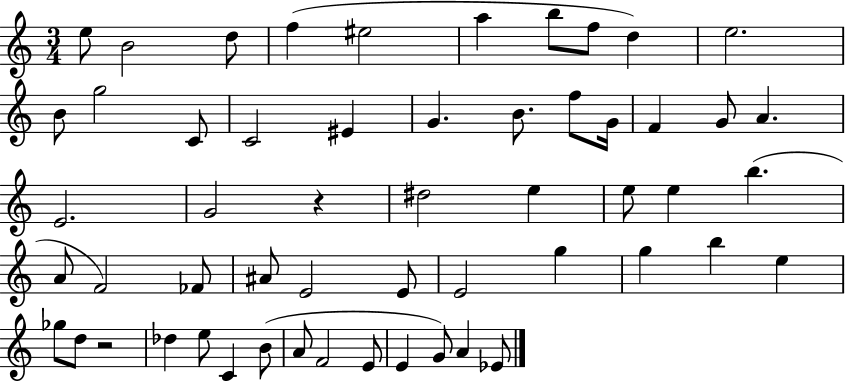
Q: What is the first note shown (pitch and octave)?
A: E5